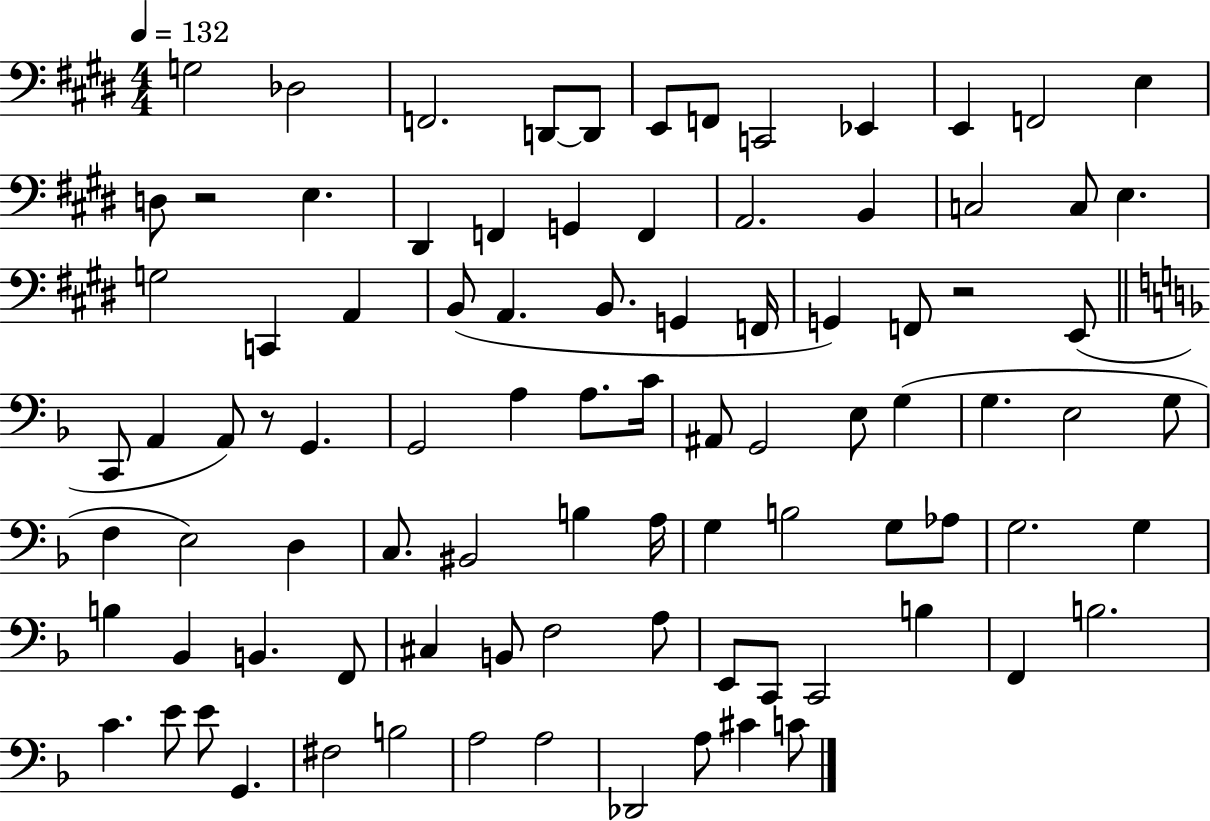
X:1
T:
M:4/4
L:1/8
Q:1/4=132
K:E clef=bass
=G,4 _D,4 | =F,,6 =D,,- =D,, | E,, =F,, =C,,4 _E,,2 | E,,2 =F,,4 E,2 |
=D, z4 E,3 | D,,2 =F,,2 =G,,2 =F,,2 | A,,6 B,,2 | =C,4 =C, E,3 |
=G,4 =C,,2 A,,2 | (B,, A,,3 B,,3/2 =G,,2 =F,,/2 | =G,,2) =F,, z4 (E,, ||
K:Dm clef=bass
C,, A,,2 A,,) z G,,3 | G,,4 A,2 A,3/2 C/2 | ^A,, G,,4 E, (G,2 | G,3 E,4 G, |
F,2 E,4) D,2 | C,3/2 ^B,,4 =B,2 A,/2 | G,2 =B,4 G, _A, | G,6 G,2 |
=B,2 _B,,2 =B,,3 F,, | ^C,2 =B,, F,4 A, | E,, C,, C,,4 =B,2 | F,,2 =B,6 |
C3 E E G,,3 | ^F,4 =B,4 | A,4 A,4 | _D,,4 A, ^C2 =C |]